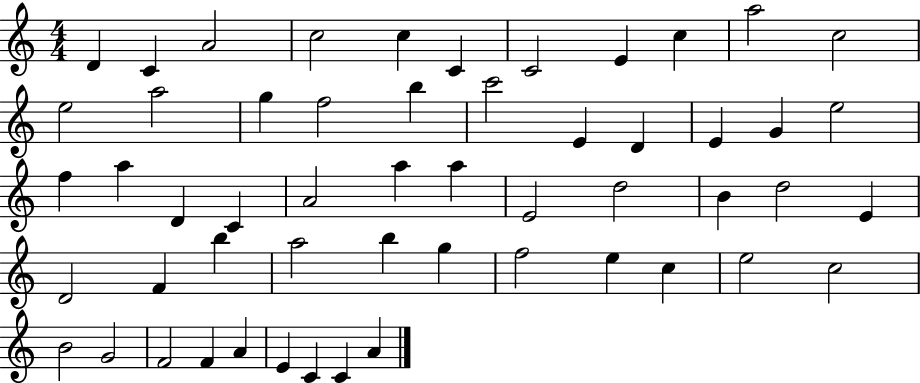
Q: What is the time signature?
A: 4/4